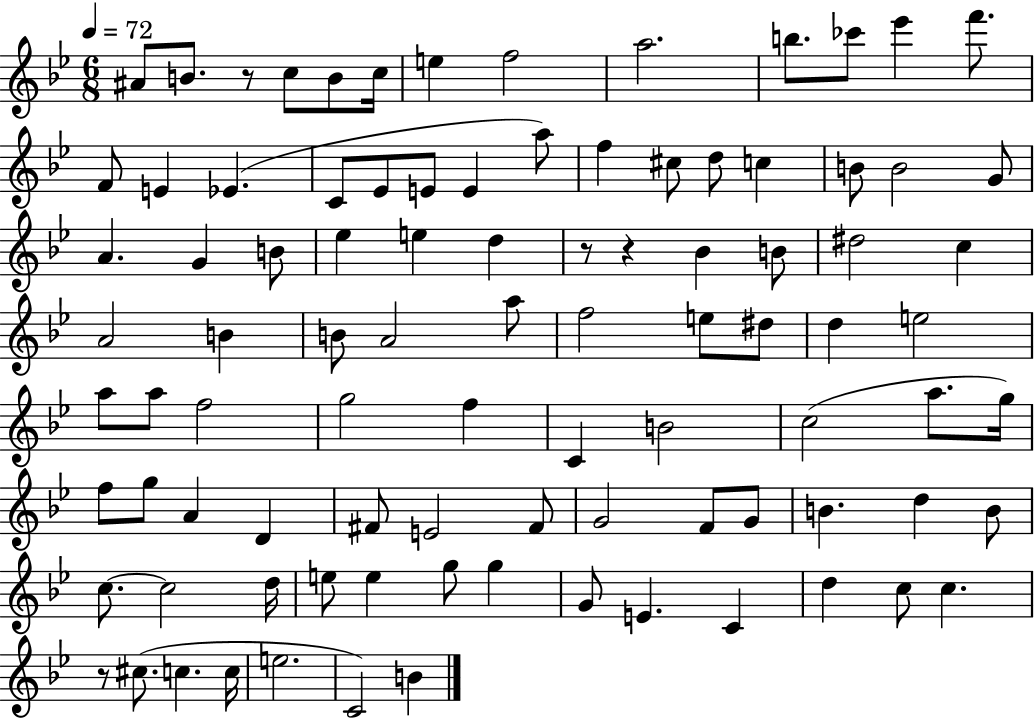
X:1
T:
M:6/8
L:1/8
Q:1/4=72
K:Bb
^A =B3/2 z c =B c/2 | =e2 f4 | a6 | =b3/2 _c' e'2 f'3/2 |
F =E2 (_E3 | C E =E =E2 a) | f2 ^c d =c2 | =B =B4 G |
A3 G2 =B | e2 =e2 d2 | z z2 B2 =B | ^d4 c2 |
A4 =B2 | =B A4 a | f4 =e ^d | d2 =e4 |
a a f4 | g4 f2 | C2 =B4 | (c4 a3/2 g/2) |
f g A2 D2 | ^F =E4 ^F | G4 F G | =B3 d2 =B |
c3/2- c4 d/2 | =e =e2 g g2 | G =E3 C2 | d2 c c3 |
z (^c3/2 =c3 =c/2 | =e6 | C4) =B2 |]